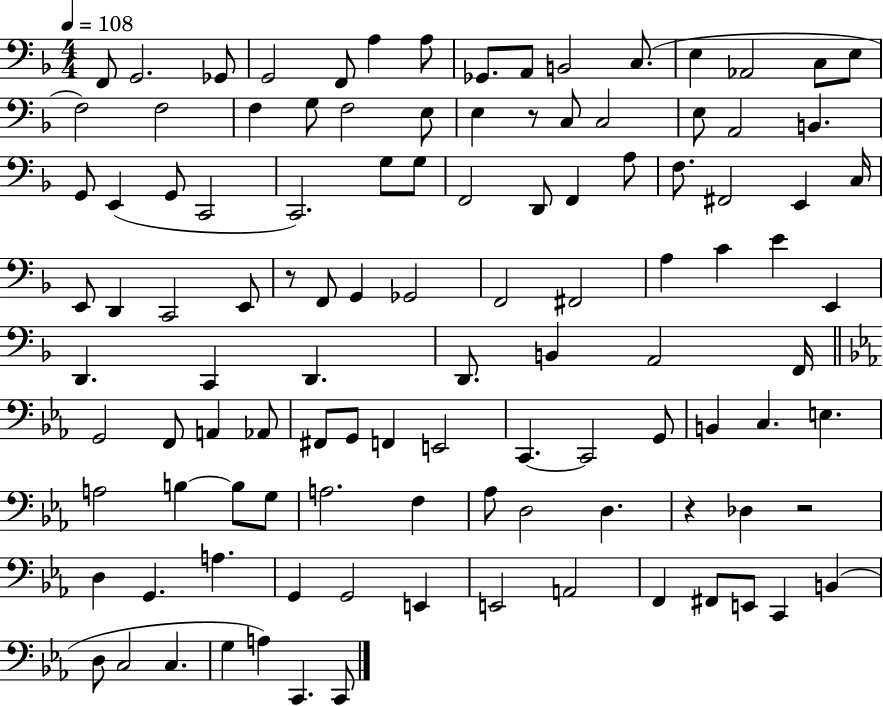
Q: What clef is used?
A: bass